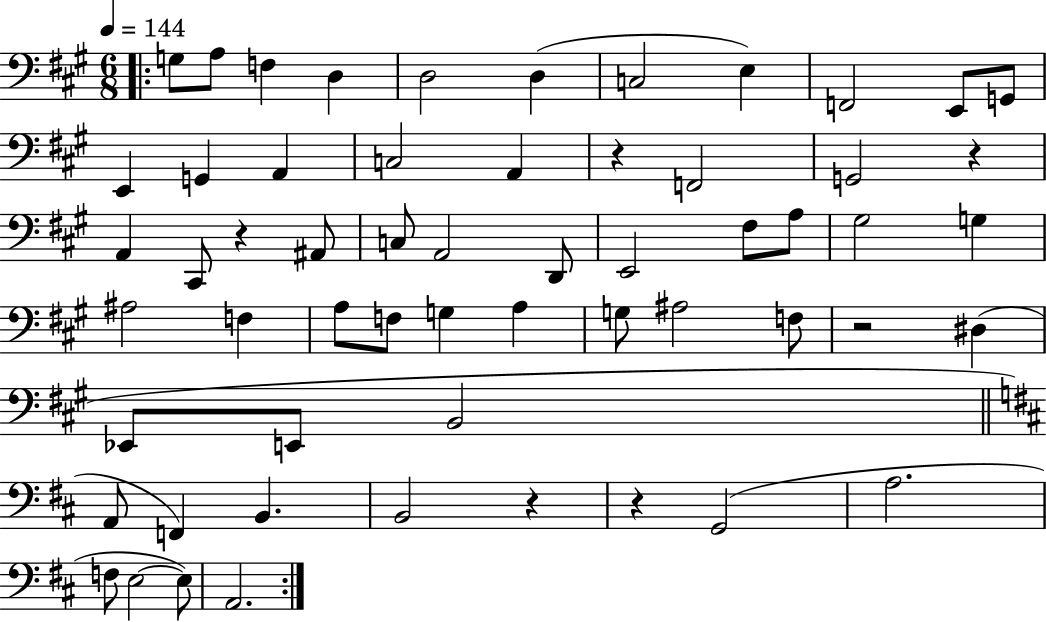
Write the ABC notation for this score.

X:1
T:
M:6/8
L:1/8
Q:1/4=144
K:A clef=bass
|: =G, A, =F,2 D,2 | D,4 (D,2 | =C,4 E,2) | =F,,4 E,, =G,, |
E,,2 =G,,2 A,,2 | =C,4 A,,2 | z2 =F,,4 | =G,,4 z2 |
A,,2 C,, z2 ^A,, | =C, A,,4 D,, | E,,4 F, A, | G,4 =G,2 |
^A,4 =F,2 | A, =F, =G,2 A,2 | =G, ^A,4 =F, | z4 (^D,2 |
_E,, =E,, B,,4 ||
K:Bm clef=bass
A,, =F,,2) B,,3 | B,,4 z2 | z2 (G,,4 | A,6 |
=F, E,4- E,) | A,,6 :|